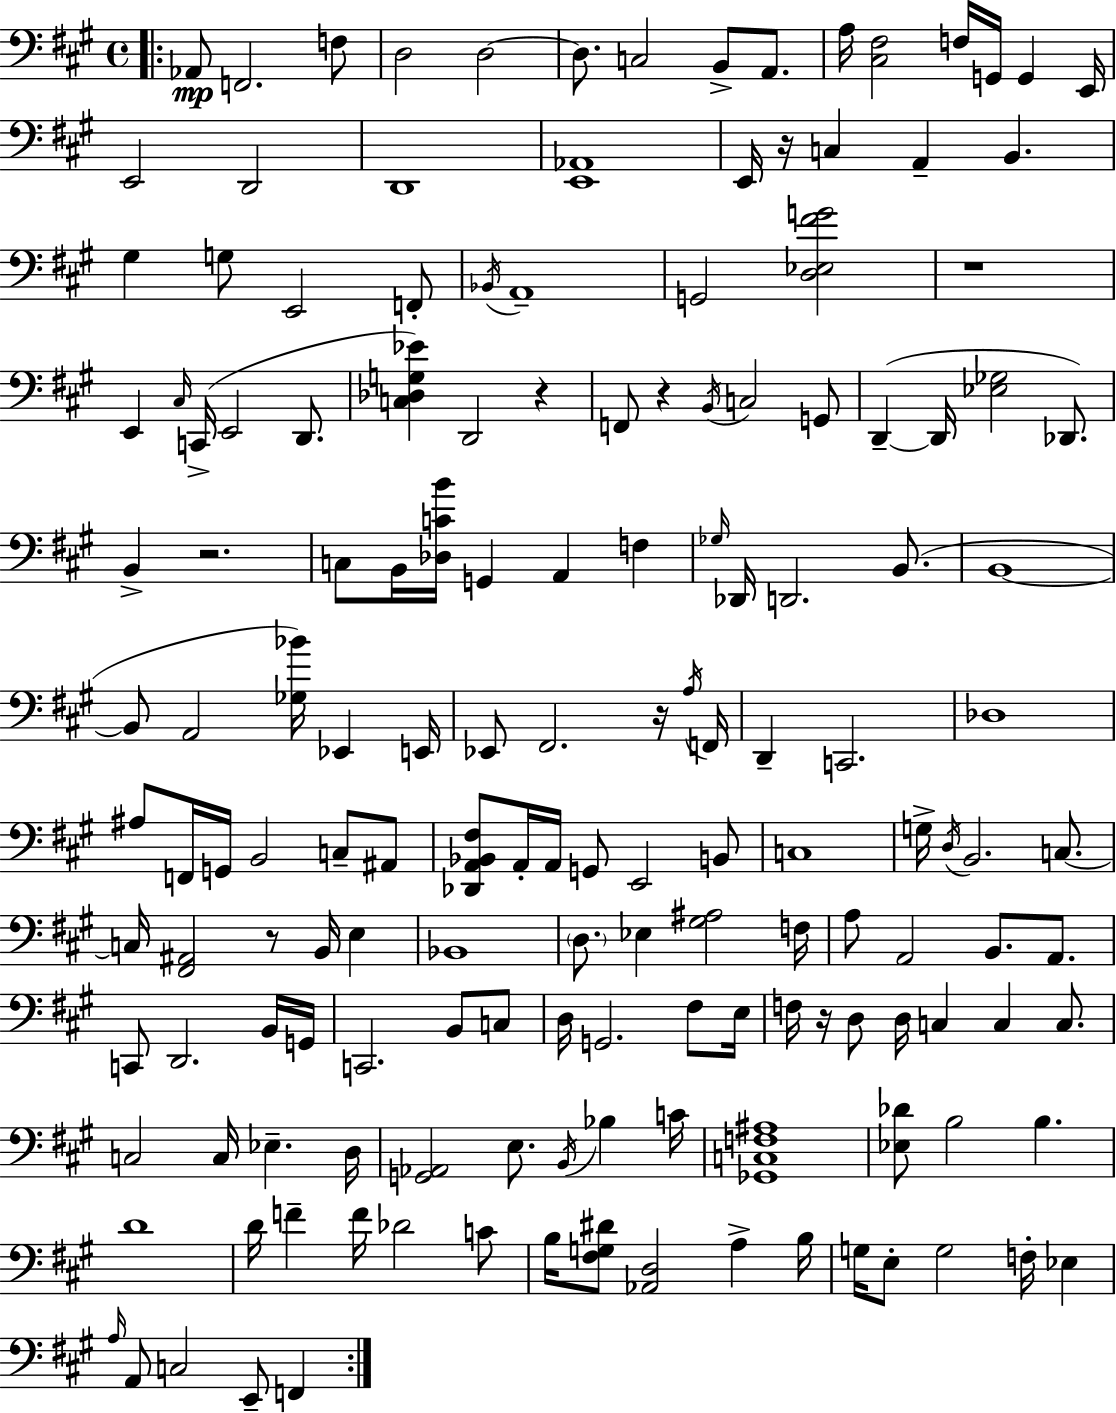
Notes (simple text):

Ab2/e F2/h. F3/e D3/h D3/h D3/e. C3/h B2/e A2/e. A3/s [C#3,F#3]/h F3/s G2/s G2/q E2/s E2/h D2/h D2/w [E2,Ab2]/w E2/s R/s C3/q A2/q B2/q. G#3/q G3/e E2/h F2/e {Bb2/s} A2/w G2/h [D3,Eb3,F#4,G4]/h R/w E2/q {C#3/s} C2/s E2/h D2/e. [C3,Db3,G3,Eb4]/q D2/h R/q F2/e R/q {B2/s} C3/h G2/e D2/q D2/s [Eb3,Gb3]/h Db2/e. B2/q R/h. C3/e B2/s [Db3,C4,B4]/s G2/q A2/q F3/q {Gb3/s} Db2/s D2/h. B2/e. B2/w B2/e A2/h [Gb3,Bb4]/s Eb2/q E2/s Eb2/e F#2/h. R/s {A3/s} F2/s D2/q C2/h. Db3/w A#3/e F2/s G2/s B2/h C3/e A#2/e [Db2,A2,Bb2,F#3]/e A2/s A2/s G2/e E2/h B2/e C3/w G3/s {D3/s} B2/h. C3/e. C3/s [F#2,A#2]/h R/e B2/s E3/q Bb2/w D3/e. Eb3/q [G#3,A#3]/h F3/s A3/e A2/h B2/e. A2/e. C2/e D2/h. B2/s G2/s C2/h. B2/e C3/e D3/s G2/h. F#3/e E3/s F3/s R/s D3/e D3/s C3/q C3/q C3/e. C3/h C3/s Eb3/q. D3/s [G2,Ab2]/h E3/e. {B2/s} Bb3/q C4/s [Gb2,C3,F3,A#3]/w [Eb3,Db4]/e B3/h B3/q. D4/w D4/s F4/q F4/s Db4/h C4/e B3/s [F#3,G3,D#4]/e [Ab2,D3]/h A3/q B3/s G3/s E3/e G3/h F3/s Eb3/q {A3/s} A2/e C3/h E2/e F2/q